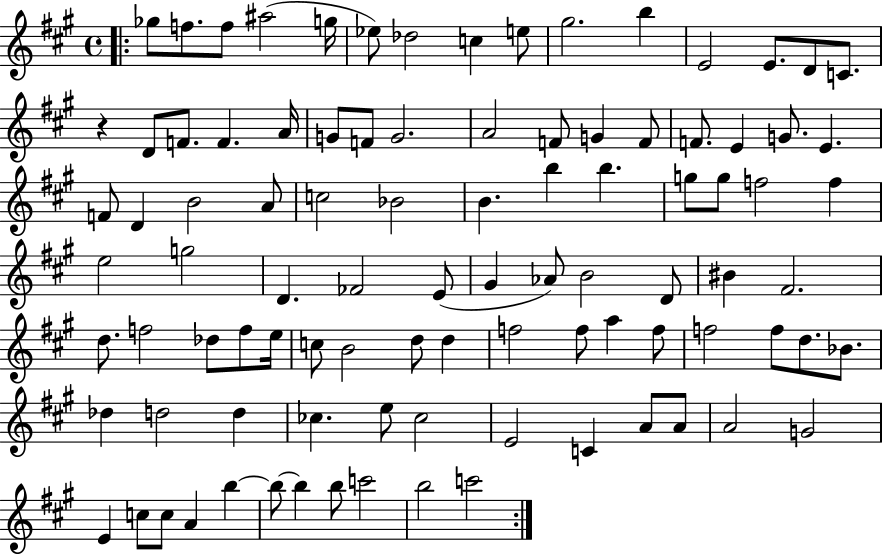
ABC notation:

X:1
T:
M:C
L:1/8
K:A
|: _g =f3/2 =f (^a4 =g/2 | _e) _d4 =c2 =e | g6 b2 | E4 E3/2 D =C3/2 |
z2 D =F3/2 =F3 A/2 | =G =F =G6 | A4 =F =G2 =F | =F3/2 E2 =G3/2 E3 |
=F D2 B4 A | =c4 _B4 | B3 b2 b3 | =g =g =f4 =f2 |
e4 =g4 | D3 _F4 (E | G2 _A) B4 D | ^B2 F6 |
d3/2 =f4 _d =f e/2 | =c B4 d d2 | =f4 =f a2 =f | =f4 =f d3/2 _B3/2 |
_d2 =d4 =d2 | _c3 e _c4 | E4 =C2 A A | A4 =G4 |
E2 =c =c A2 b2- | b- b2 b =c'4 | b4 =c'4 :|